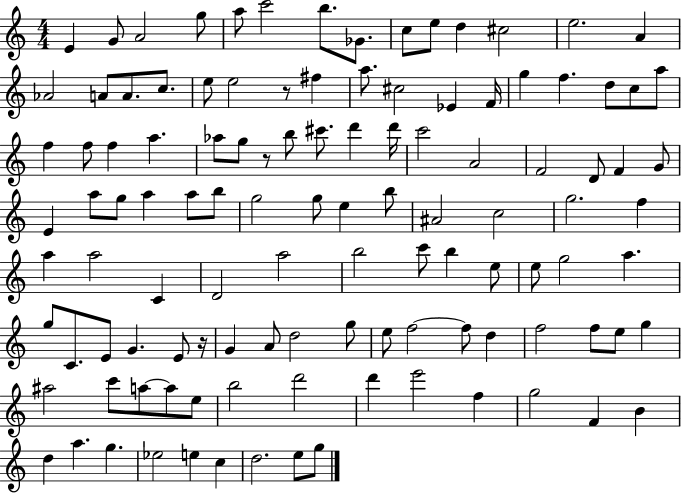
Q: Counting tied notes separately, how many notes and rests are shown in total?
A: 114